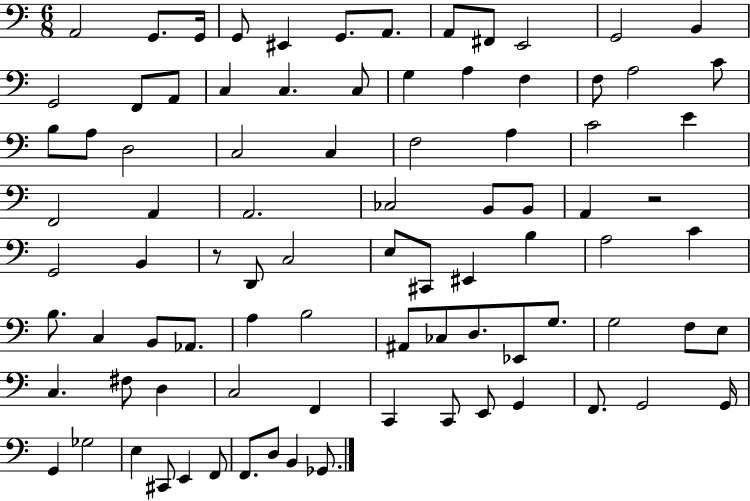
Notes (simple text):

A2/h G2/e. G2/s G2/e E#2/q G2/e. A2/e. A2/e F#2/e E2/h G2/h B2/q G2/h F2/e A2/e C3/q C3/q. C3/e G3/q A3/q F3/q F3/e A3/h C4/e B3/e A3/e D3/h C3/h C3/q F3/h A3/q C4/h E4/q F2/h A2/q A2/h. Cb3/h B2/e B2/e A2/q R/h G2/h B2/q R/e D2/e C3/h E3/e C#2/e E#2/q B3/q A3/h C4/q B3/e. C3/q B2/e Ab2/e. A3/q B3/h A#2/e Cb3/e D3/e. Eb2/e G3/e. G3/h F3/e E3/e C3/q. F#3/e D3/q C3/h F2/q C2/q C2/e E2/e G2/q F2/e. G2/h G2/s G2/q Gb3/h E3/q C#2/e E2/q F2/e F2/e. D3/e B2/q Gb2/e.